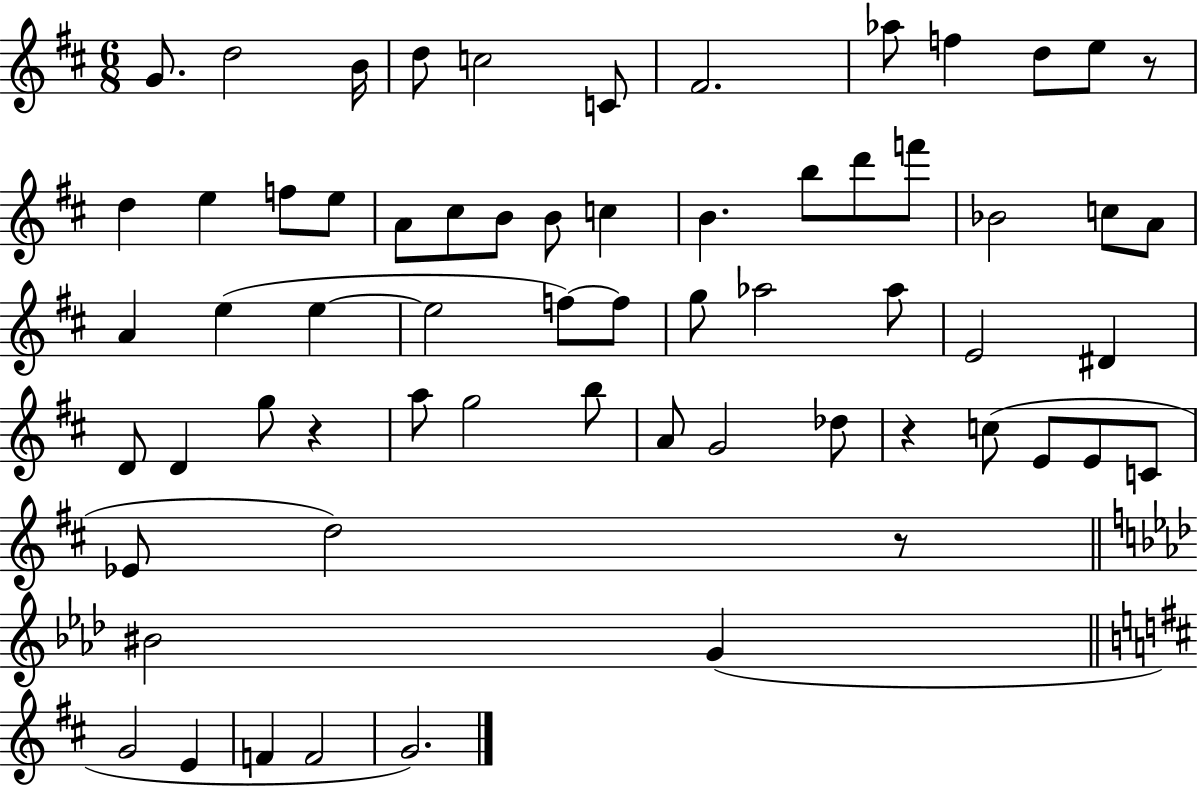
{
  \clef treble
  \numericTimeSignature
  \time 6/8
  \key d \major
  g'8. d''2 b'16 | d''8 c''2 c'8 | fis'2. | aes''8 f''4 d''8 e''8 r8 | \break d''4 e''4 f''8 e''8 | a'8 cis''8 b'8 b'8 c''4 | b'4. b''8 d'''8 f'''8 | bes'2 c''8 a'8 | \break a'4 e''4( e''4~ | e''2 f''8~) f''8 | g''8 aes''2 aes''8 | e'2 dis'4 | \break d'8 d'4 g''8 r4 | a''8 g''2 b''8 | a'8 g'2 des''8 | r4 c''8( e'8 e'8 c'8 | \break ees'8 d''2) r8 | \bar "||" \break \key aes \major bis'2 g'4( | \bar "||" \break \key b \minor g'2 e'4 | f'4 f'2 | g'2.) | \bar "|."
}